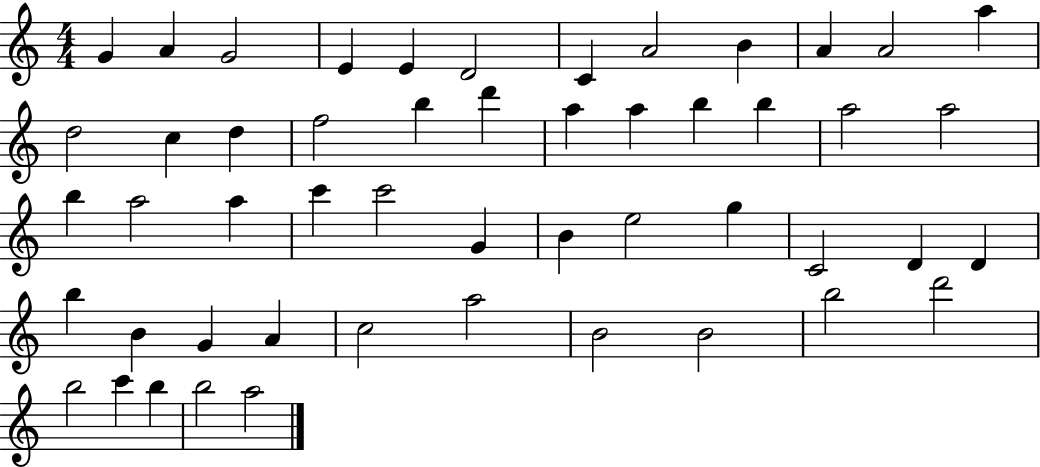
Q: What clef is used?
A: treble